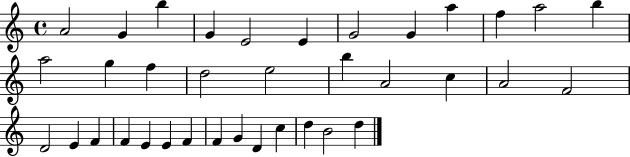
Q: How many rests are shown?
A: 0